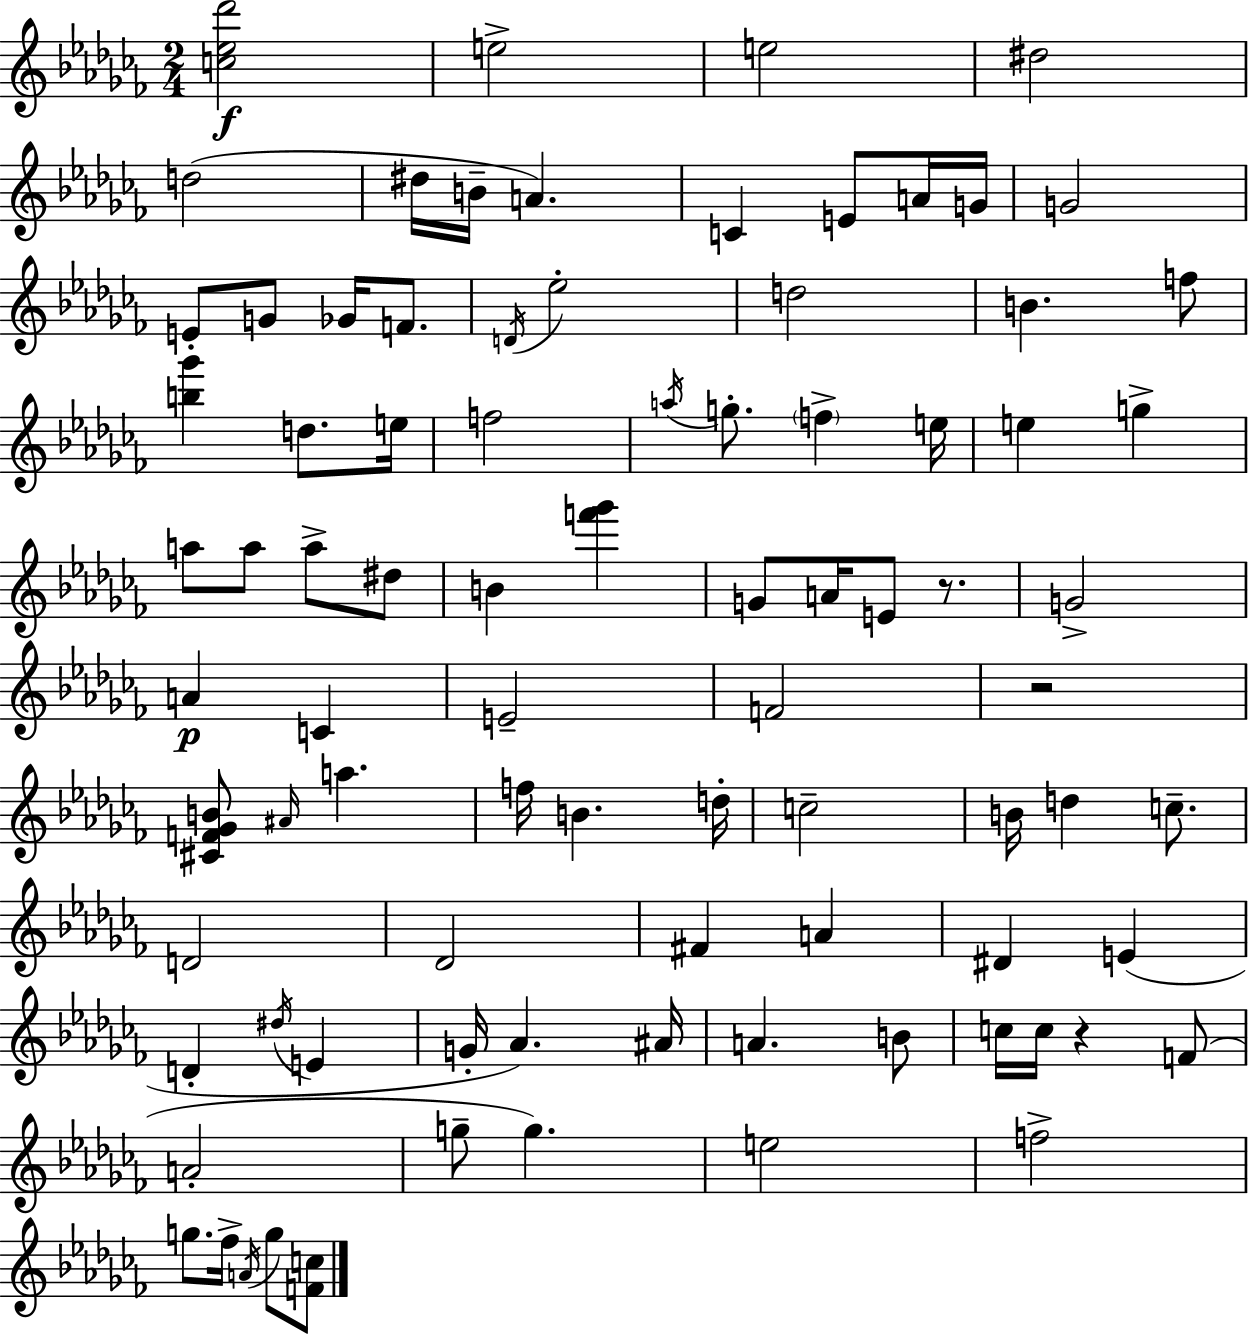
{
  \clef treble
  \numericTimeSignature
  \time 2/4
  \key aes \minor
  <c'' ees'' des'''>2\f | e''2-> | e''2 | dis''2 | \break d''2( | dis''16 b'16-- a'4.) | c'4 e'8 a'16 g'16 | g'2 | \break e'8-. g'8 ges'16 f'8. | \acciaccatura { d'16 } ees''2-. | d''2 | b'4. f''8 | \break <b'' ges'''>4 d''8. e''16 | f''2 | \acciaccatura { a''16 } g''8.-. \parenthesize f''4-> e''16 | e''4 g''4-> | \break a''8 a''8 a''8-> dis''8 | b'4 <f''' ges'''>4 | g'8 a'16 e'8 r8. | g'2-> | \break a'4\p c'4 | e'2-- | f'2 | r2 | \break <cis' f' ges' b'>8 \grace { ais'16 } a''4. | f''16 b'4. d''16-. | c''2-- | b'16 d''4 c''8.-- | \break d'2 | des'2 | fis'4 a'4 | dis'4 e'4( | \break d'4-. \acciaccatura { dis''16 } e'4 | g'16-. aes'4.) ais'16 | a'4. b'8 | c''16 c''16 r4 f'8( | \break a'2-. | g''8-- g''4.) | e''2 | f''2-> | \break g''8. fes''16-> \acciaccatura { a'16 } g''8 <f' c''>8 | \bar "|."
}